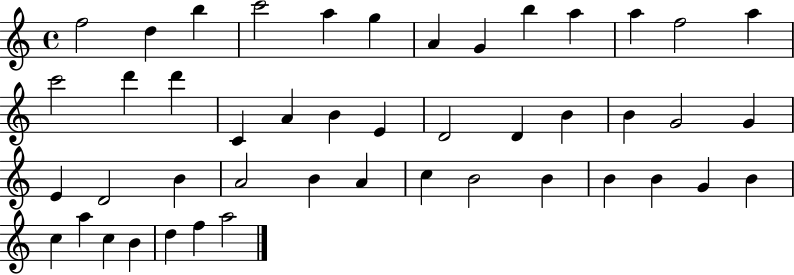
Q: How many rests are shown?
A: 0